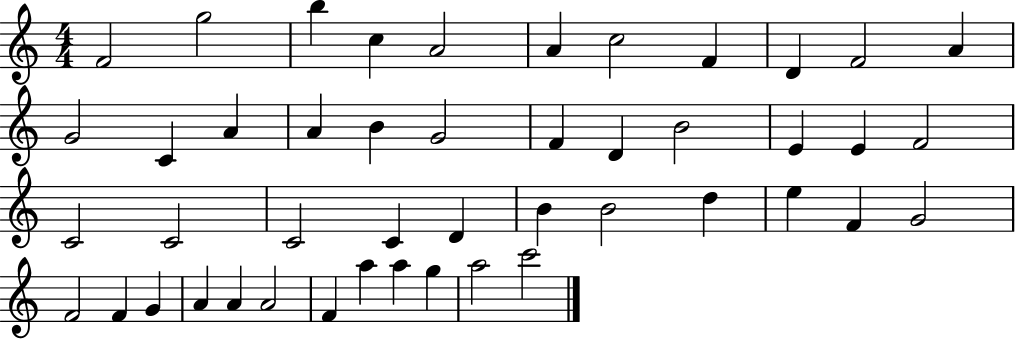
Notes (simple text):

F4/h G5/h B5/q C5/q A4/h A4/q C5/h F4/q D4/q F4/h A4/q G4/h C4/q A4/q A4/q B4/q G4/h F4/q D4/q B4/h E4/q E4/q F4/h C4/h C4/h C4/h C4/q D4/q B4/q B4/h D5/q E5/q F4/q G4/h F4/h F4/q G4/q A4/q A4/q A4/h F4/q A5/q A5/q G5/q A5/h C6/h